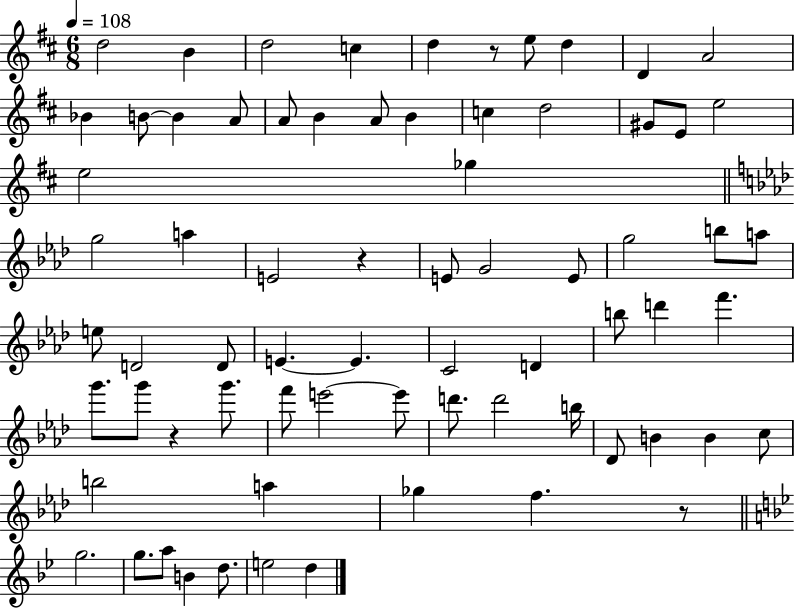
X:1
T:
M:6/8
L:1/8
Q:1/4=108
K:D
d4 B2 | d4 =c2 | d2 z e d2 | D2 A4 |
_B2 =B- =B2 A | A B2 A B2 | =c2 d4 | ^G E e4 |
e4 _g2 ||
K:Ab
g4 =a2 | =E4 z2 | =E G4 =E | g4 =b =a |
=e =D4 =D | =E3- =E3 | C4 =D2 | =b =d'2 f'3 |
g'3/2 g' z2 g'3/2 | f' =e'4- =e' | =d'3/2 =d'4 =b/2 | D =B2 =B2 c |
=b4 =a2 | _g2 f3 z ||
K:Gm
g6 | g3/2 a =B2 d3/2 | =e4 d2 |]